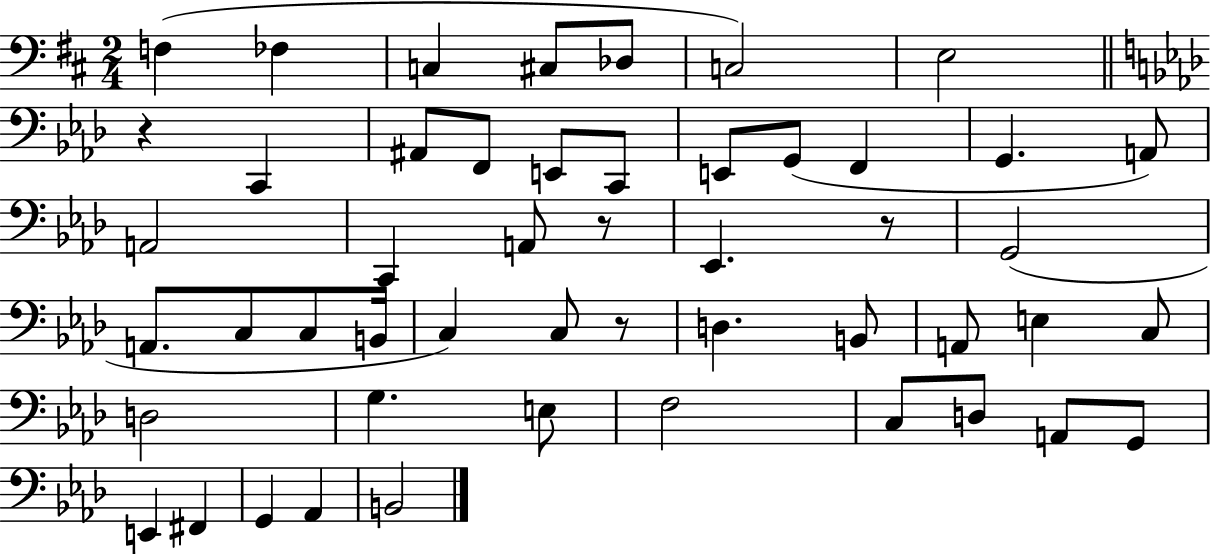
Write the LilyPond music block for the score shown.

{
  \clef bass
  \numericTimeSignature
  \time 2/4
  \key d \major
  f4( fes4 | c4 cis8 des8 | c2) | e2 | \break \bar "||" \break \key aes \major r4 c,4 | ais,8 f,8 e,8 c,8 | e,8 g,8( f,4 | g,4. a,8) | \break a,2 | c,4 a,8 r8 | ees,4. r8 | g,2( | \break a,8. c8 c8 b,16 | c4) c8 r8 | d4. b,8 | a,8 e4 c8 | \break d2 | g4. e8 | f2 | c8 d8 a,8 g,8 | \break e,4 fis,4 | g,4 aes,4 | b,2 | \bar "|."
}